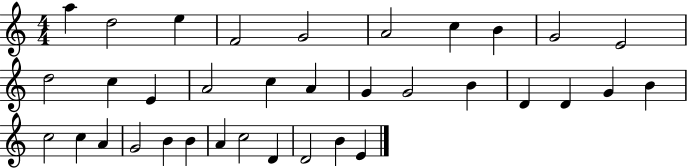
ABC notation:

X:1
T:
M:4/4
L:1/8
K:C
a2 d4 e2 | F4 G4 | A4 c2 B2 | G4 E4 |
d4 c2 E2 | A4 c2 A2 | G2 G4 B2 | D2 D2 G2 B2 |
c4 c2 A2 | G4 B2 B2 | A2 c4 D2 | D4 B2 E2 |]